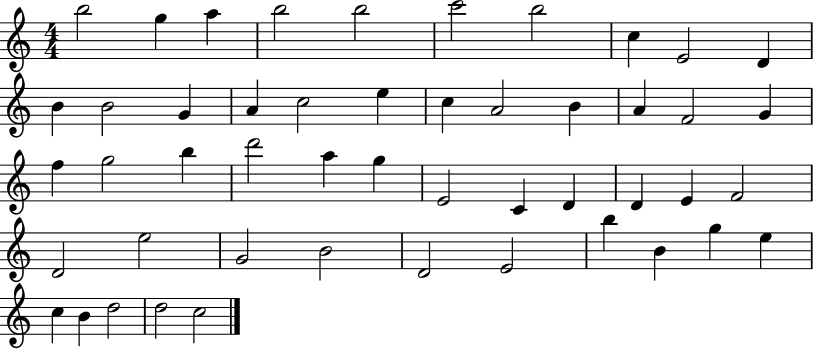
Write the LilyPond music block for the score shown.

{
  \clef treble
  \numericTimeSignature
  \time 4/4
  \key c \major
  b''2 g''4 a''4 | b''2 b''2 | c'''2 b''2 | c''4 e'2 d'4 | \break b'4 b'2 g'4 | a'4 c''2 e''4 | c''4 a'2 b'4 | a'4 f'2 g'4 | \break f''4 g''2 b''4 | d'''2 a''4 g''4 | e'2 c'4 d'4 | d'4 e'4 f'2 | \break d'2 e''2 | g'2 b'2 | d'2 e'2 | b''4 b'4 g''4 e''4 | \break c''4 b'4 d''2 | d''2 c''2 | \bar "|."
}